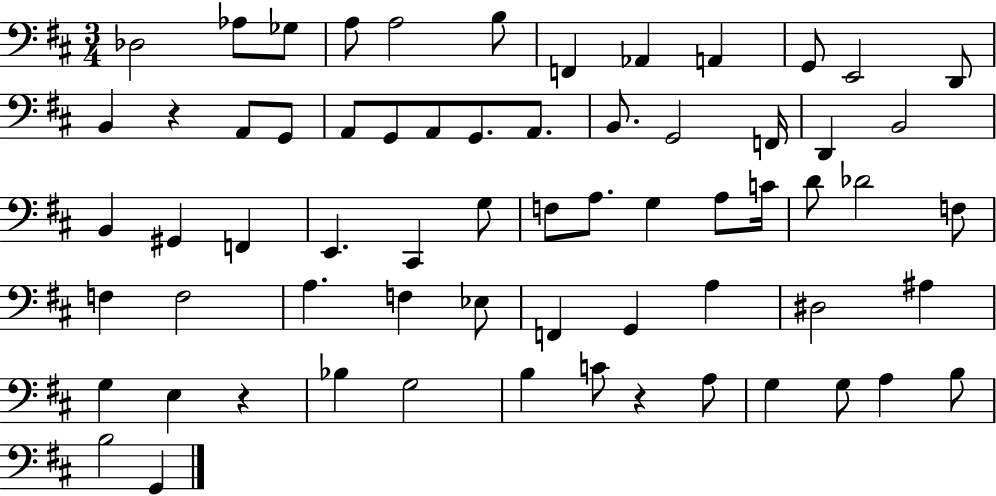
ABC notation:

X:1
T:
M:3/4
L:1/8
K:D clef=bass
_D,4 _A, _G, | A, A,4 B, | =F,,2 _A,,2 =A,,2 | G,, E,,4 D,, |
B,,2 z2 A,, G,, | A,, G,, A,, G,,3/2 A,,3/2 | B,,3/2 G,,4 =F,,/2 | D,,2 B,,4 |
B,,2 ^G,,2 =F,,2 | E,,3 C,,2 G, | =F, A,3/2 G,2 A, =C/2 | D _D4 =F, |
=F,2 =F,4 | A,3 =F,2 _E, | =F,,2 G,,2 A,2 | ^D,4 ^A,2 |
G,2 E,2 z2 | _B,2 G,4 | B,2 =C z2 A, | G,2 G, A,2 B, |
B,4 G,,2 |]